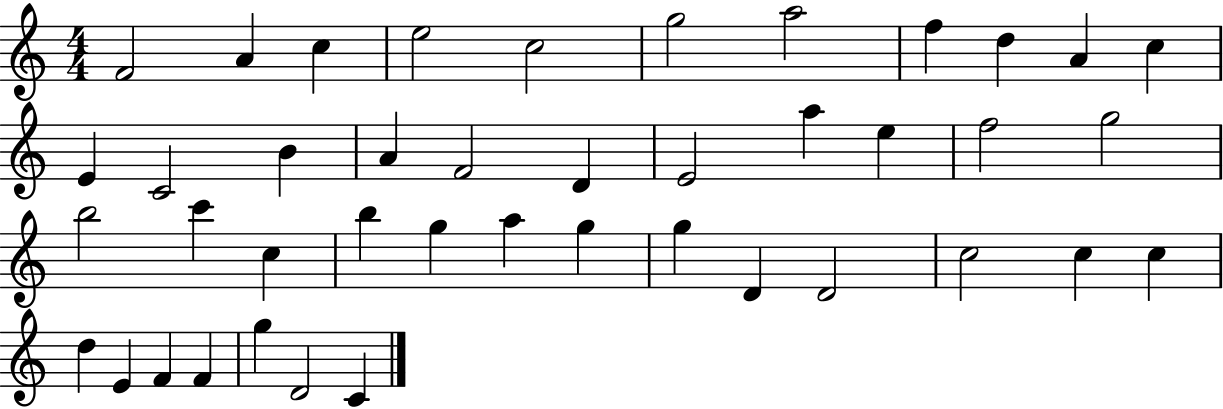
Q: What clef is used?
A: treble